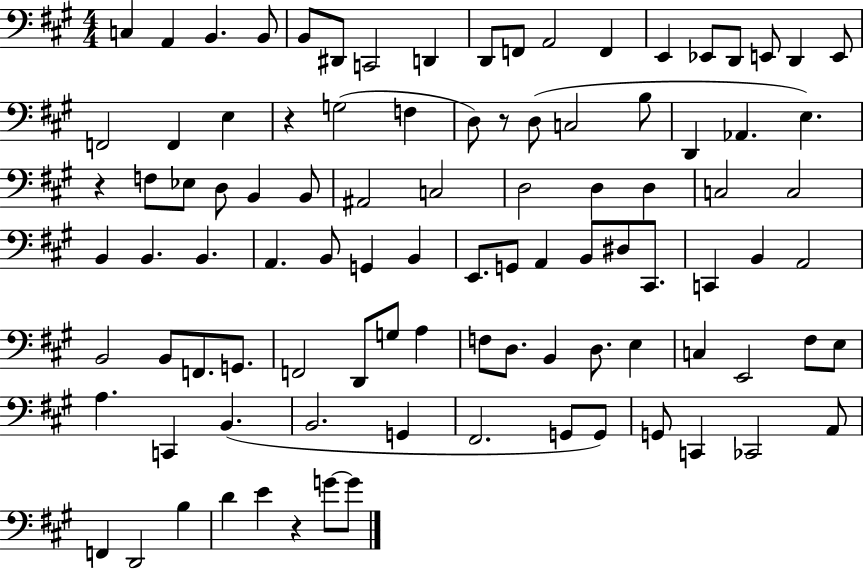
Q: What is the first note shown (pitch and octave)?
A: C3